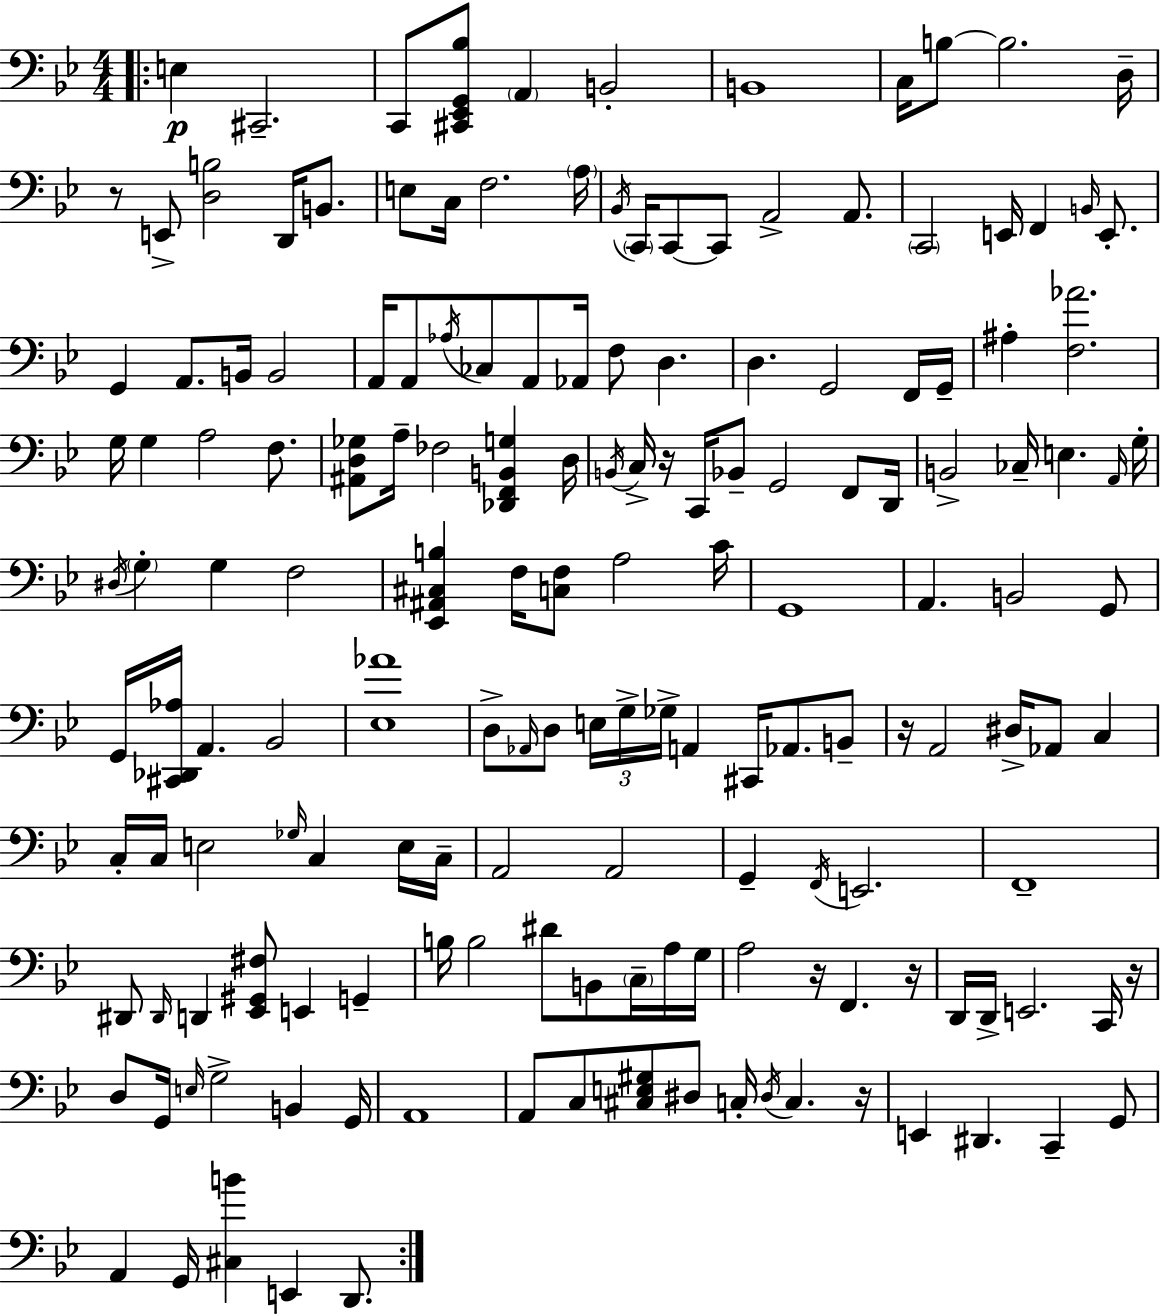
{
  \clef bass
  \numericTimeSignature
  \time 4/4
  \key bes \major
  \repeat volta 2 { \bar ".|:" e4\p cis,2.-- | c,8 <cis, ees, g, bes>8 \parenthesize a,4 b,2-. | b,1 | c16 b8~ b2. d16-- | \break r8 e,8-> <d b>2 d,16 b,8. | e8 c16 f2. \parenthesize a16 | \acciaccatura { bes,16 } \parenthesize c,16 c,8~ c,8 a,2-> a,8. | \parenthesize c,2 e,16 f,4 \grace { b,16 } e,8.-. | \break g,4 a,8. b,16 b,2 | a,16 a,8 \acciaccatura { aes16 } ces8 a,8 aes,16 f8 d4. | d4. g,2 f,16 g,16-- | ais4-. <f aes'>2. | \break g16 g4 a2 f8. | <ais, d ges>8 a16-- fes2 <des, f, b, g>4 d16 | \acciaccatura { b,16 } c16-> r16 c,16 bes,8-- g,2 f,8 d,16 | b,2-> ces16-- e4. \grace { a,16 } g16-. | \break \acciaccatura { dis16 } \parenthesize g4-. g4 f2 | <ees, ais, cis b>4 f16 <c f>8 a2 c'16 | g,1 | a,4. b,2 g,8 | \break g,16 <cis, des, aes>16 a,4. bes,2 | <ees aes'>1 | d8-> \grace { aes,16 } d8 \tuplet 3/2 { e16 g16-> ges16-> } a,4 cis,16 aes,8. b,8-- | r16 a,2 dis16-> aes,8 c4 | \break c16-. c16 e2 \grace { ges16 } c4 e16 c16-- | a,2 a,2 | g,4-- \acciaccatura { f,16 } e,2. | f,1-- | \break dis,8 \grace { dis,16 } d,4 <ees, gis, fis>8 e,4 g,4-- | b16 b2 dis'8 b,8 \parenthesize c16-- a16 g16 | a2 r16 f,4. r16 | d,16 d,16-> e,2. c,16 r16 | \break d8 g,16 \grace { e16 } g2-> b,4 g,16 | a,1 | a,8 c8 <cis e gis>8 dis8 c16-. \acciaccatura { dis16 } c4. r16 | e,4 dis,4. c,4-- g,8 | \break a,4 g,16 <cis b'>4 e,4 d,8. | }
}